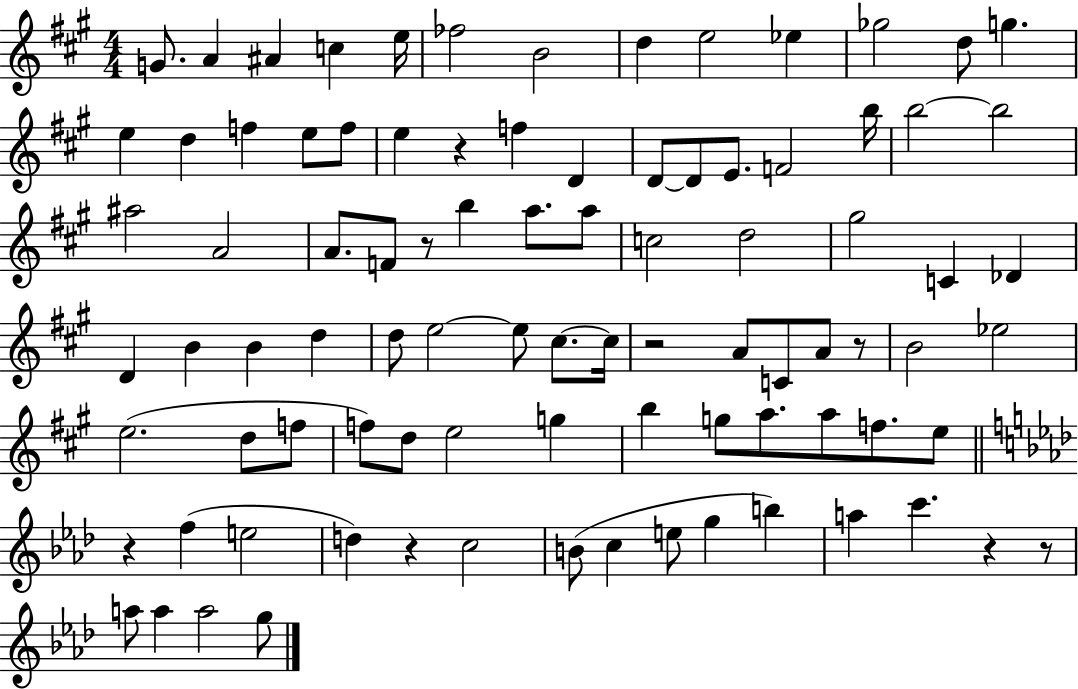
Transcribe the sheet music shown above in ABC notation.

X:1
T:
M:4/4
L:1/8
K:A
=G3/2 A2 ^A2 =c2 e/2 | _f4 B4 | d2 e4 _e2 | _g4 d =g3 |
e2 d2 =f2 e =f | e2 z2 =f2 D2 | D- D E3/2 =F4 b/2 | b4- b4 |
^a4 =A4 | A3/2 =F z b2 a3/2 a | =c4 d4 | g4 =C2 _D2 |
D2 B2 B2 d2 | d e4- e c3/2- c/2 | z4 A =C A z | B4 _e4 |
(e6 d =f | =f) d e4 =g2 | b2 =g a3/2 a =f3/2 e ||
K:Fm
z2 (f2 =e4 | =d2) z2 c4 | (=B c2 =e g2 =b2) | =a2 c'3 z2 z |
=a =a2 =a4 g |]